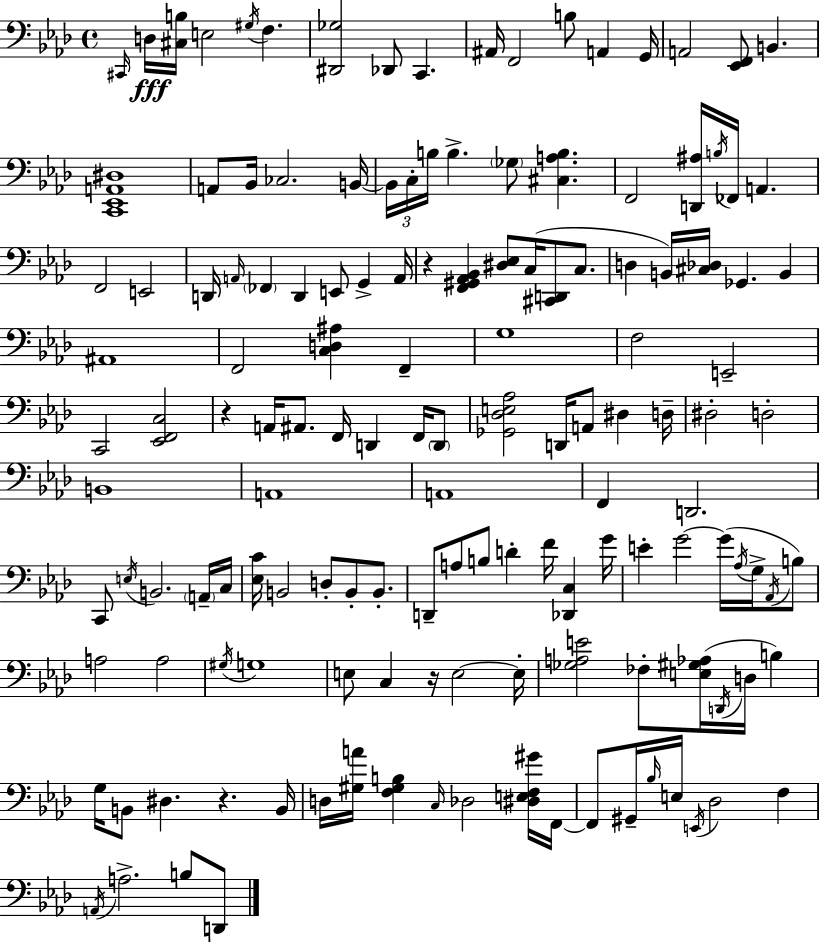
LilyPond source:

{
  \clef bass
  \time 4/4
  \defaultTimeSignature
  \key f \minor
  \grace { cis,16 }\fff d16 <cis b>16 e2 \acciaccatura { gis16 } f4. | <dis, ges>2 des,8 c,4. | ais,16 f,2 b8 a,4 g,16 | a,2 <ees, f,>8 b,4. | \break <c, ees, a, dis>1 | a,8 bes,16 ces2. b,16~ | \tuplet 3/2 { b,16 c16-. b16 } b4.-> \parenthesize ges8 <cis a b>4. | f,2 <d, ais>16 \acciaccatura { b16 } fes,16 a,4. | \break f,2 e,2 | d,16 \grace { a,16 } \parenthesize fes,4 d,4 e,8 g,4-> a,16 | r4 <f, gis, aes, bes,>4 <dis ees>8 c16( <cis, d,>8 c8. | d4 b,16) <cis des>16 ges,4. b,4 | \break ais,1 | f,2 <c d ais>4 f,4-- | g1 | f2 e,2-- | \break c,2 <ees, f, c>2 | r4 a,16 ais,8. f,16 d,4 f,16 \parenthesize d,8 | <ges, des e aes>2 d,16 a,8 dis4 d16-- | dis2-. d2-. | \break b,1 | a,1 | a,1 | f,4 d,2. | \break c,8 \acciaccatura { e16 } b,2. \parenthesize a,16-- c16 | <ees c'>16 b,2 d8-. b,8-. b,8.-. | d,8-- a8 b8 d'4-. f'16 <des, c>4 g'16 | e'4-. g'2~ g'16( \acciaccatura { aes16 } g16-> \acciaccatura { aes,16 } b8) | \break a2 a2 | \acciaccatura { gis16 } g1 | e8 c4 r16 e2~ e16-. | <ges a e'>2 fes8-. <e gis aes>16( \acciaccatura { d,16 } d16 b4) | \break g16 b,8 dis4. r4. b,16 | d16 <gis a'>16 <f gis b>4 \grace { c16 } des2 <dis e f gis'>16 f,16~ | f,8 gis,16-- \grace { bes16 } e16 \acciaccatura { e,16 } des2 f4 | \acciaccatura { a,16 } a2.-> b8 d,8 | \break \bar "|."
}